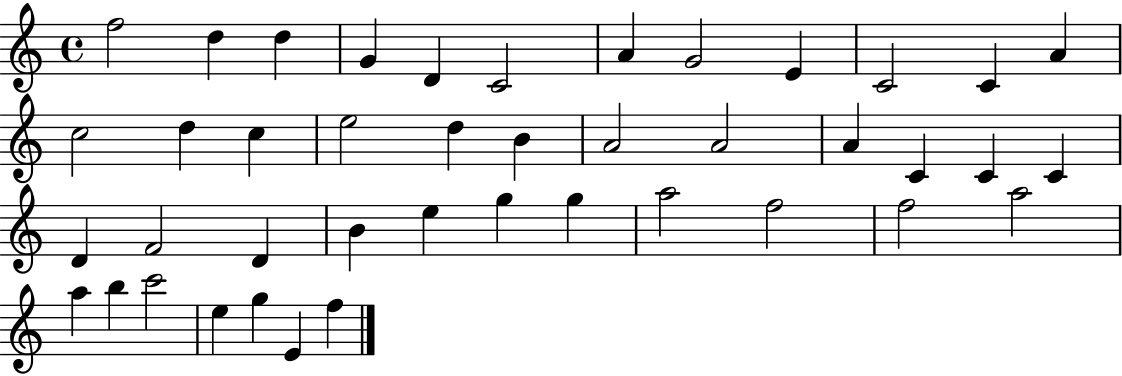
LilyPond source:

{
  \clef treble
  \time 4/4
  \defaultTimeSignature
  \key c \major
  f''2 d''4 d''4 | g'4 d'4 c'2 | a'4 g'2 e'4 | c'2 c'4 a'4 | \break c''2 d''4 c''4 | e''2 d''4 b'4 | a'2 a'2 | a'4 c'4 c'4 c'4 | \break d'4 f'2 d'4 | b'4 e''4 g''4 g''4 | a''2 f''2 | f''2 a''2 | \break a''4 b''4 c'''2 | e''4 g''4 e'4 f''4 | \bar "|."
}